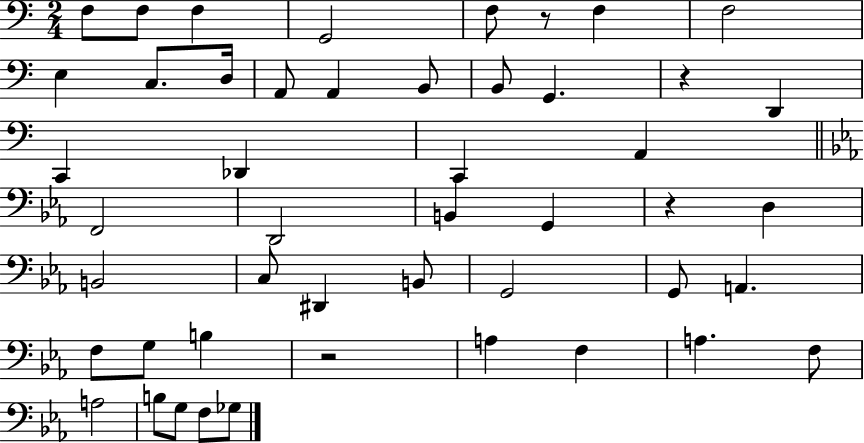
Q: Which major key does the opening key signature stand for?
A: C major